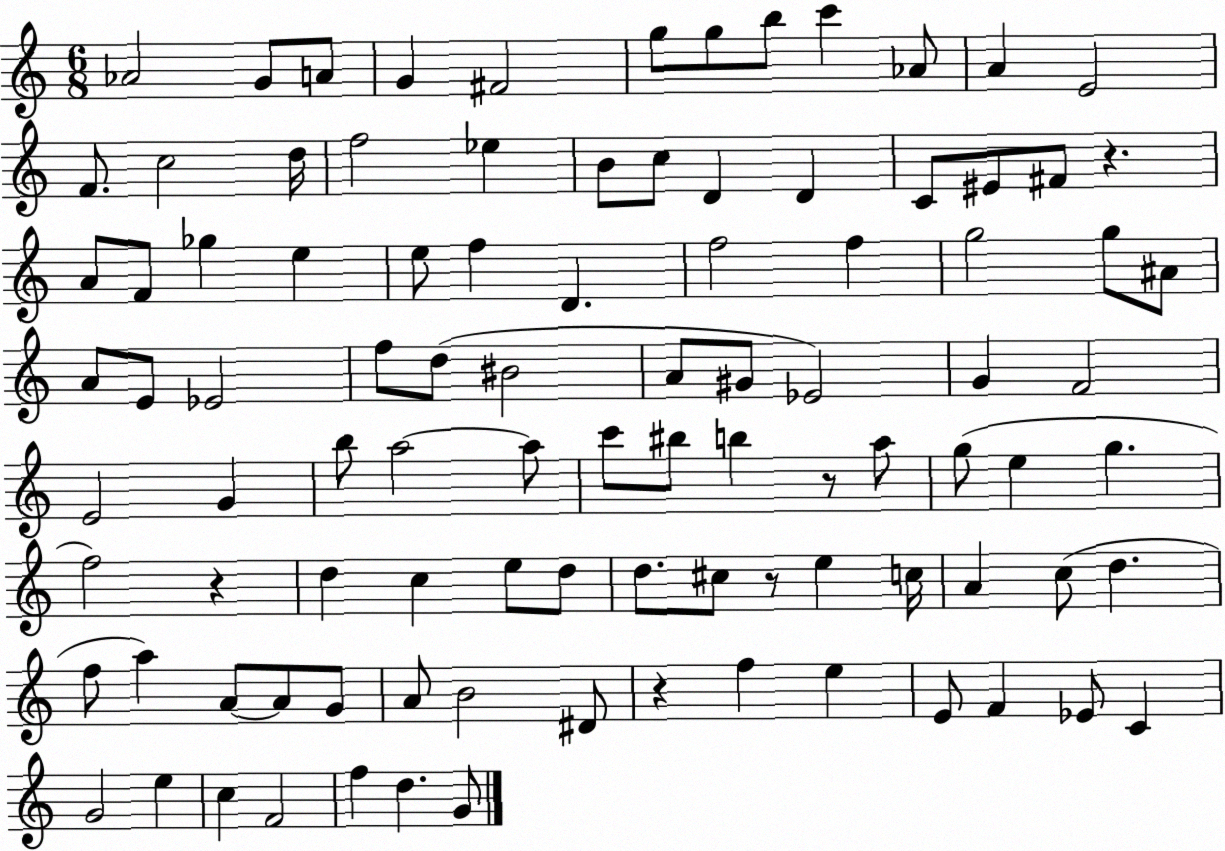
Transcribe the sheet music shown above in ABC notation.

X:1
T:
M:6/8
L:1/8
K:C
_A4 G =A | G2 ^F4 | g g b c'2 _A | A2 E4 |
F3/2 c4 d/2 | f4 _e2 | B c D2 D2 | C ^E ^F z3 |
A F _g2 e2 | e f2 D3 | f4 f2 | g4 g ^A |
A E _E4 | f (d ^B4 | A ^G _E4) | G2 F4 |
E4 G2 | b a4- a | c' ^b =b2 z a | (g e2 g3 |
f4) z2 | d2 c2 e d | d3/2 ^c z e2 =c/2 | A2 (c d3 |
f a2) A- A G | A B4 ^D | z2 f2 e2 | E F2 _E C2 |
G4 e2 | c2 F4 | f2 d3 G |]